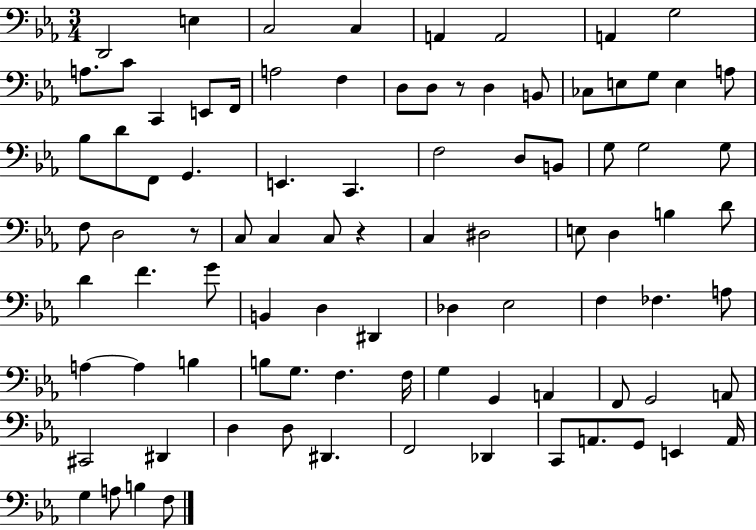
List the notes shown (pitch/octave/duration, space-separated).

D2/h E3/q C3/h C3/q A2/q A2/h A2/q G3/h A3/e. C4/e C2/q E2/e F2/s A3/h F3/q D3/e D3/e R/e D3/q B2/e Cb3/e E3/e G3/e E3/q A3/e Bb3/e D4/e F2/e G2/q. E2/q. C2/q. F3/h D3/e B2/e G3/e G3/h G3/e F3/e D3/h R/e C3/e C3/q C3/e R/q C3/q D#3/h E3/e D3/q B3/q D4/e D4/q F4/q. G4/e B2/q D3/q D#2/q Db3/q Eb3/h F3/q Fb3/q. A3/e A3/q A3/q B3/q B3/e G3/e. F3/q. F3/s G3/q G2/q A2/q F2/e G2/h A2/e C#2/h D#2/q D3/q D3/e D#2/q. F2/h Db2/q C2/e A2/e. G2/e E2/q A2/s G3/q A3/e B3/q F3/e